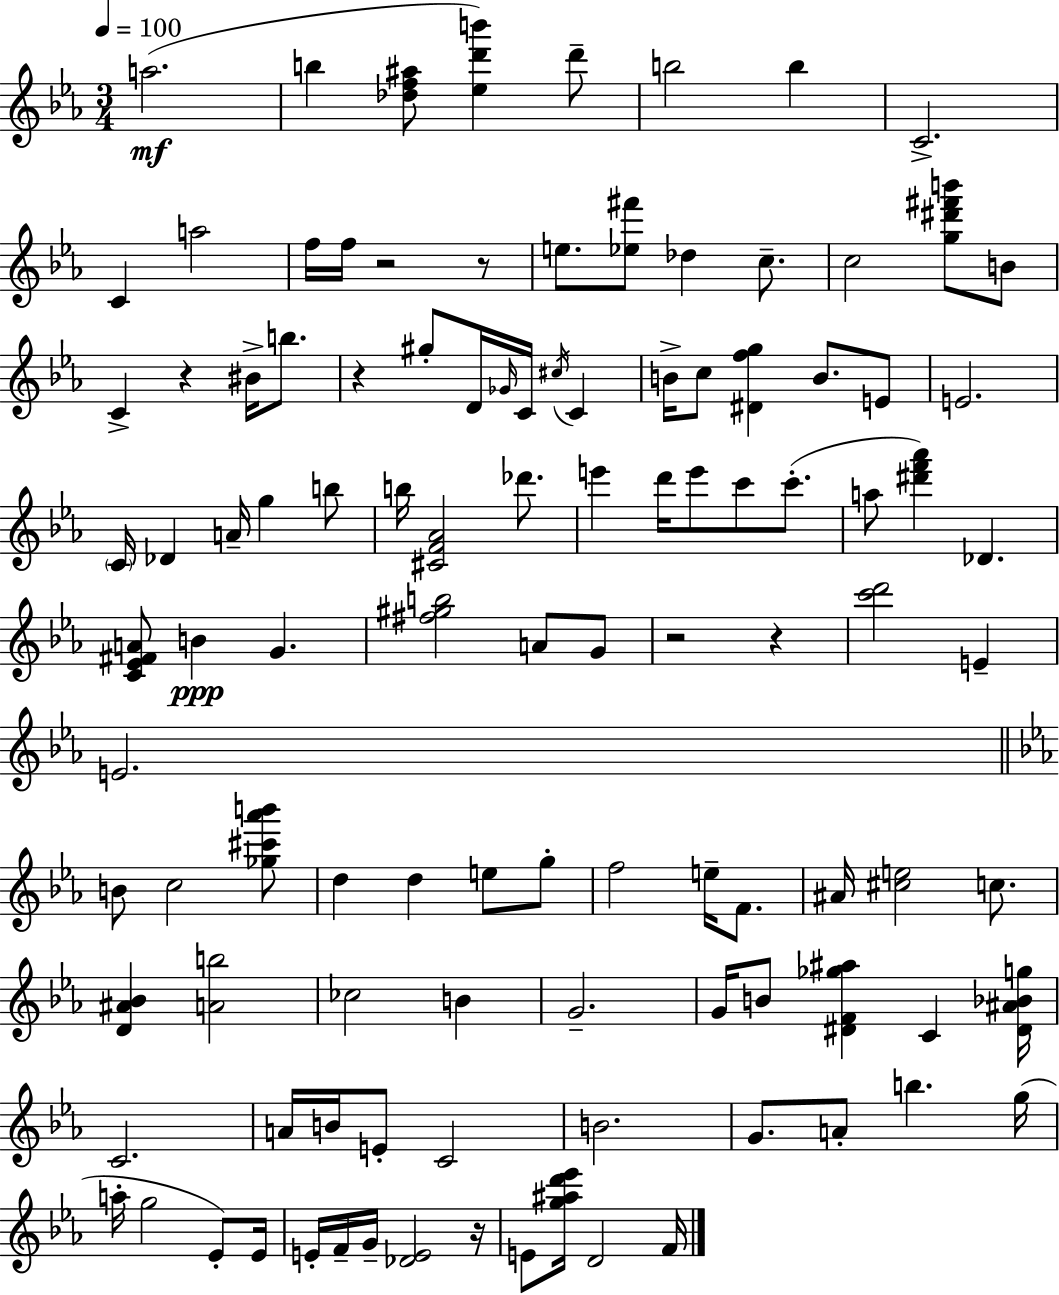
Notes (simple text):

A5/h. B5/q [Db5,F5,A#5]/e [Eb5,D6,B6]/q D6/e B5/h B5/q C4/h. C4/q A5/h F5/s F5/s R/h R/e E5/e. [Eb5,F#6]/e Db5/q C5/e. C5/h [G5,D#6,F#6,B6]/e B4/e C4/q R/q B#4/s B5/e. R/q G#5/e D4/s {Gb4/s} C4/s {C#5/s} C4/q B4/s C5/e [D#4,F5,G5]/q B4/e. E4/e E4/h. C4/s Db4/q A4/s G5/q B5/e B5/s [C#4,F4,Ab4]/h Db6/e. E6/q D6/s E6/e C6/e C6/e. A5/e [D#6,F6,Ab6]/q Db4/q. [C4,Eb4,F#4,A4]/e B4/q G4/q. [F#5,G#5,B5]/h A4/e G4/e R/h R/q [C6,D6]/h E4/q E4/h. B4/e C5/h [Gb5,C#6,Ab6,B6]/e D5/q D5/q E5/e G5/e F5/h E5/s F4/e. A#4/s [C#5,E5]/h C5/e. [D4,A#4,Bb4]/q [A4,B5]/h Cb5/h B4/q G4/h. G4/s B4/e [D#4,F4,Gb5,A#5]/q C4/q [D#4,A#4,Bb4,G5]/s C4/h. A4/s B4/s E4/e C4/h B4/h. G4/e. A4/e B5/q. G5/s A5/s G5/h Eb4/e Eb4/s E4/s F4/s G4/s [Db4,E4]/h R/s E4/e [G5,A#5,D6,Eb6]/s D4/h F4/s